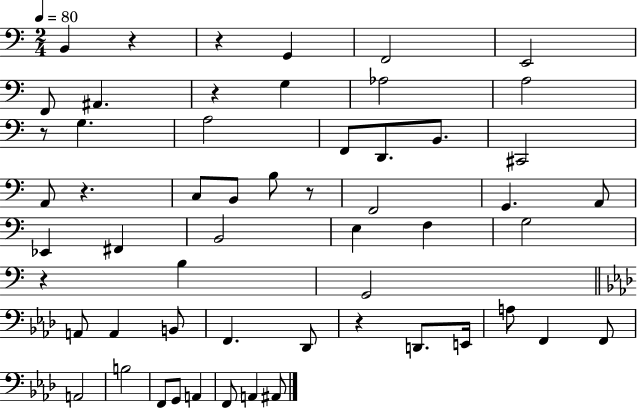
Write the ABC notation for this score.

X:1
T:
M:2/4
L:1/8
Q:1/4=80
K:C clef=bass
B,,2 z2 | z2 G,,2 | F,,4 | E,,4 |
F,, ^A,,3 | z2 G,2 | _A,4 | A,4 |
z G,3 | A,4 | F,, D,,3/2 B,,3/2 | ^C,,4 |
A,, z3 | C, B,, B, z | F,,4 | G,,3 A,, |
_E,,2 ^F,,2 | B,,4 | E,2 F,2 | G,4 |
z2 B,2 | G,,4 ||
K:Ab clef=bass
=A,, =A,,2 =B,, | F,,3 D,, | z2 =D,,3/2 =E,,/2 | =A, F,,2 F,, |
=A,,4 | =B,4 | F,, G,, =A,,2 | F,, =A,,2 ^A,, |]